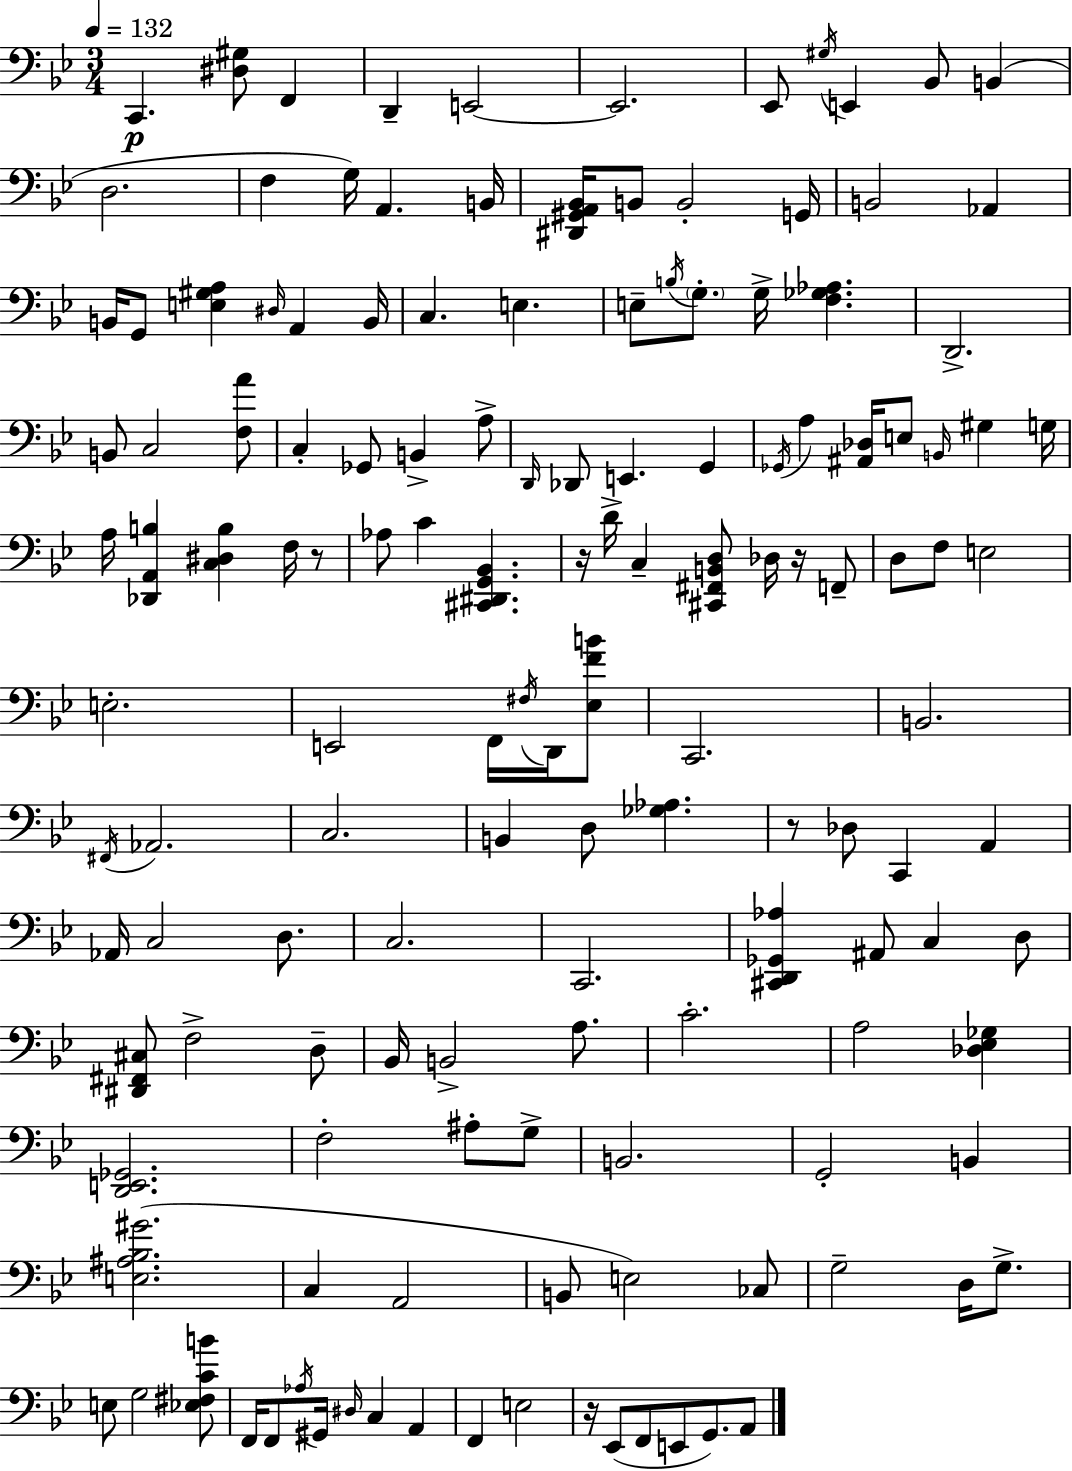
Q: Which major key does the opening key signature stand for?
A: Bb major